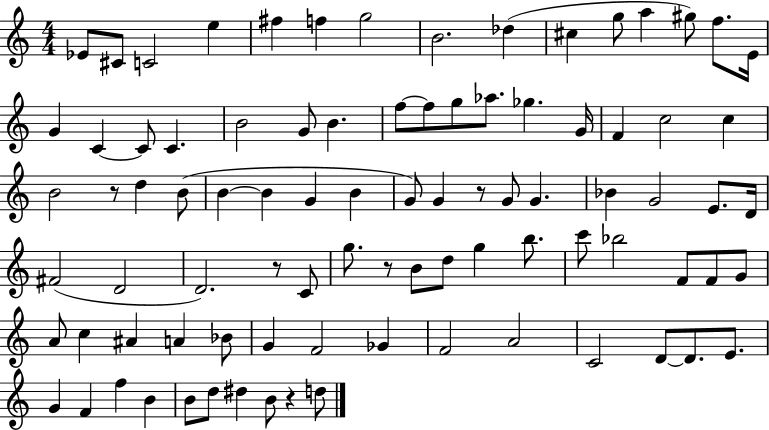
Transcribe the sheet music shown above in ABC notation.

X:1
T:
M:4/4
L:1/8
K:C
_E ^C =C4 =e2 | ^f2 =f2 g4 | B6 (_d2 | ^c2 g a2 ^g) f3/2 E/2 |
G2 C2- C C3 | B4 G B3 | f- f g _a3/2 _g3 =G/2 | F2 c4 c2 |
B4 z d2 (B | B2- B2 G2 B2 | G) G2 z G G3 | _B2 G4 E3/2 D/2 |
(^F4 D4 | D6) z C | g3/2 z B d g2 b3/2 | c' _b4 F F G |
A c2 ^A2 =A2 _B | G2 F4 _G2 | F4 A4 | C4 D- D3/2 E3/2 |
G2 F2 f2 B2 | B d ^d2 B z2 =d |]